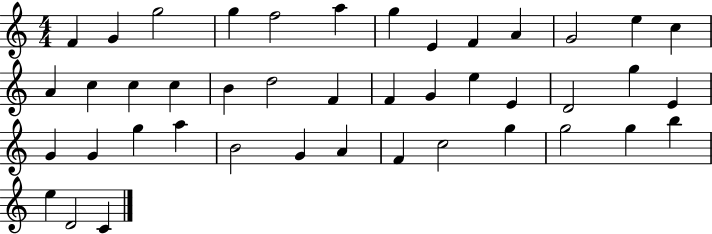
{
  \clef treble
  \numericTimeSignature
  \time 4/4
  \key c \major
  f'4 g'4 g''2 | g''4 f''2 a''4 | g''4 e'4 f'4 a'4 | g'2 e''4 c''4 | \break a'4 c''4 c''4 c''4 | b'4 d''2 f'4 | f'4 g'4 e''4 e'4 | d'2 g''4 e'4 | \break g'4 g'4 g''4 a''4 | b'2 g'4 a'4 | f'4 c''2 g''4 | g''2 g''4 b''4 | \break e''4 d'2 c'4 | \bar "|."
}